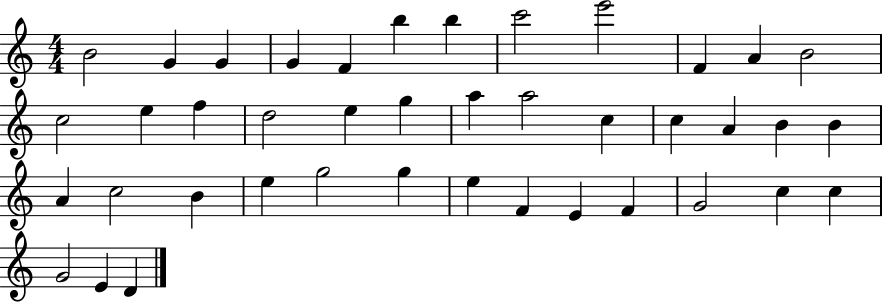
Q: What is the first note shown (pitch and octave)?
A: B4